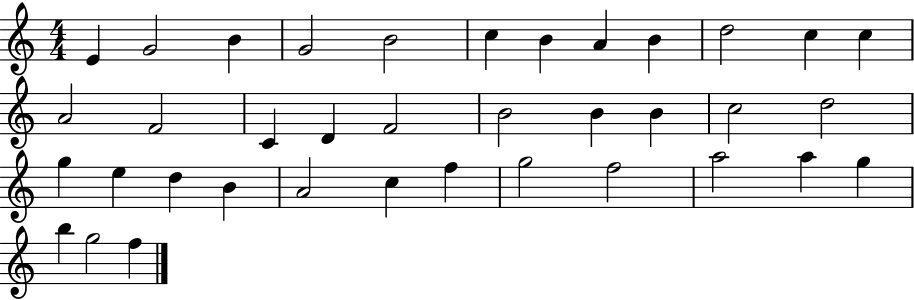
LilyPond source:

{
  \clef treble
  \numericTimeSignature
  \time 4/4
  \key c \major
  e'4 g'2 b'4 | g'2 b'2 | c''4 b'4 a'4 b'4 | d''2 c''4 c''4 | \break a'2 f'2 | c'4 d'4 f'2 | b'2 b'4 b'4 | c''2 d''2 | \break g''4 e''4 d''4 b'4 | a'2 c''4 f''4 | g''2 f''2 | a''2 a''4 g''4 | \break b''4 g''2 f''4 | \bar "|."
}